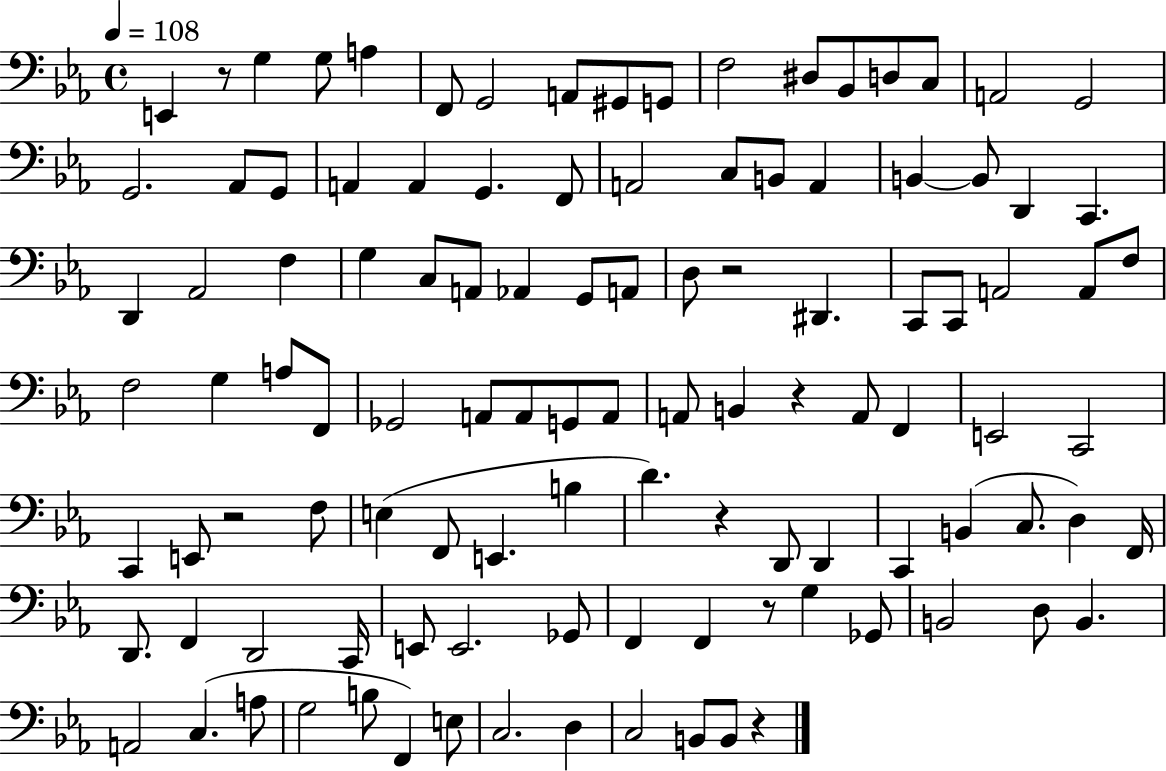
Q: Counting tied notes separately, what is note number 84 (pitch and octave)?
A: Gb2